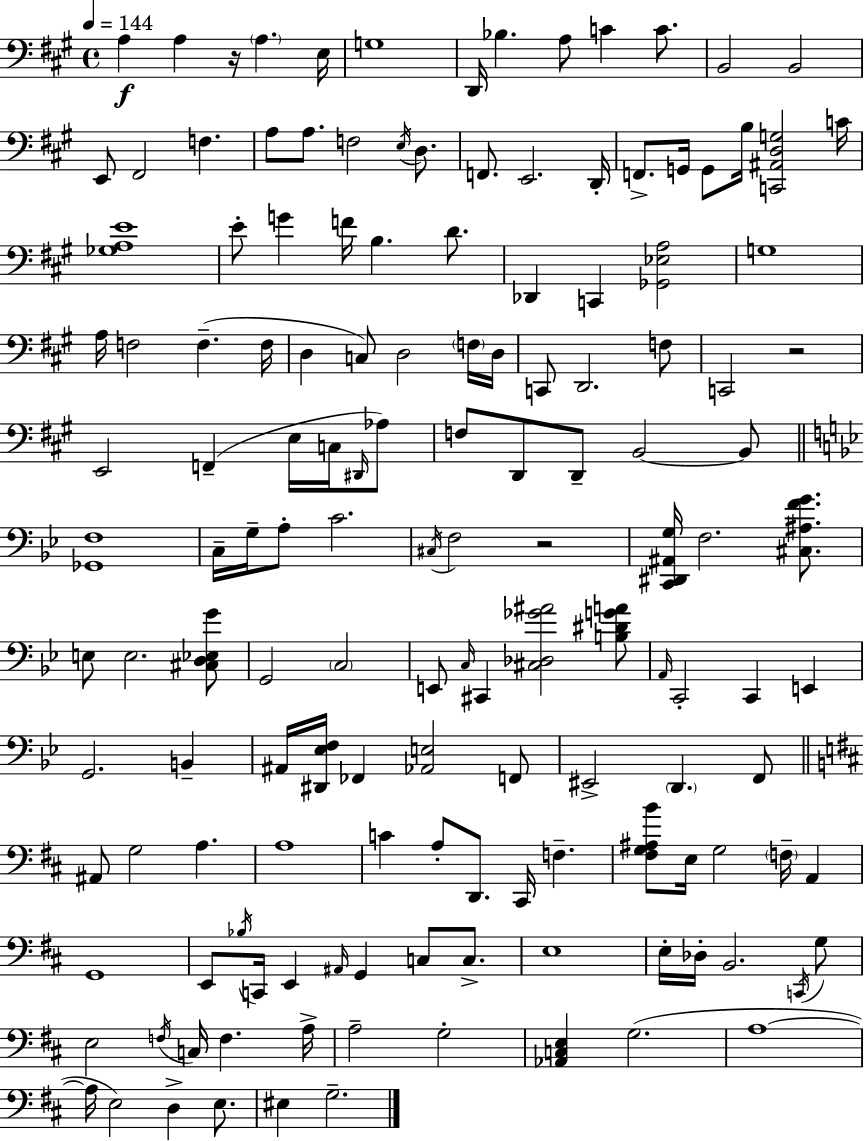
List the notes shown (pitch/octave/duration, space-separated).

A3/q A3/q R/s A3/q. E3/s G3/w D2/s Bb3/q. A3/e C4/q C4/e. B2/h B2/h E2/e F#2/h F3/q. A3/e A3/e. F3/h {E3/s} D3/e. F2/e. E2/h. D2/s F2/e. G2/s G2/e B3/s [C2,A#2,D3,G3]/h C4/s [Gb3,A3,E4]/w E4/e G4/q F4/s B3/q. D4/e. Db2/q C2/q [Gb2,Eb3,A3]/h G3/w A3/s F3/h F3/q. F3/s D3/q C3/e D3/h F3/s D3/s C2/e D2/h. F3/e C2/h R/h E2/h F2/q E3/s C3/s {D#2/s} Ab3/e F3/e D2/e D2/e B2/h B2/e [Gb2,F3]/w C3/s G3/s A3/e C4/h. {C#3/s} F3/h R/h [C2,D#2,A#2,G3]/s F3/h. [C#3,A#3,F4,G4]/e. E3/e E3/h. [C#3,D3,Eb3,G4]/e G2/h C3/h E2/e {C3/s} C#2/q [C#3,Db3,Gb4,A#4]/h [B3,D#4,G4,A4]/e {A2/s} C2/h C2/q E2/q G2/h. B2/q A#2/s [D#2,Eb3,F3]/s Fb2/q [Ab2,E3]/h F2/e E#2/h D2/q. F2/e A#2/e G3/h A3/q. A3/w C4/q A3/e D2/e. C#2/s F3/q. [F#3,G3,A#3,B4]/e E3/s G3/h F3/s A2/q G2/w E2/e {Bb3/s} C2/s E2/q {A#2/s} G2/q C3/e C3/e. E3/w E3/s Db3/s B2/h. {C2/s} G3/e E3/h {F3/s} C3/s F3/q. A3/s A3/h G3/h [Ab2,C3,E3]/q G3/h. A3/w A3/s E3/h D3/q E3/e. E#3/q G3/h.